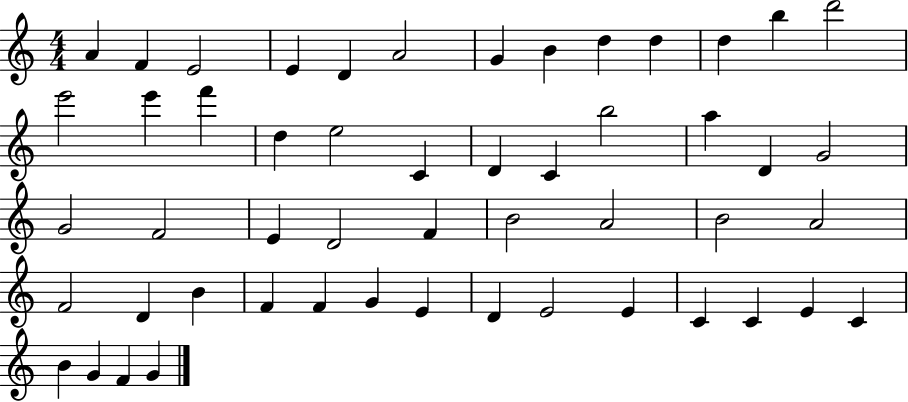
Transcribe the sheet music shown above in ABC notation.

X:1
T:
M:4/4
L:1/8
K:C
A2 F2 E4 | E2 D2 A4 | G2 B2 d2 d2 | d2 b2 d'4 |
e'4 e'2 f'2 | d2 e4 C2 | D2 C2 b4 | a2 D2 G4 |
G4 F4 | E2 D4 F2 | B4 A4 | B4 A4 |
F4 D2 B2 | F2 F2 G2 E2 | D2 E4 E2 | C2 C2 E2 C2 |
B2 G2 F2 G2 |]